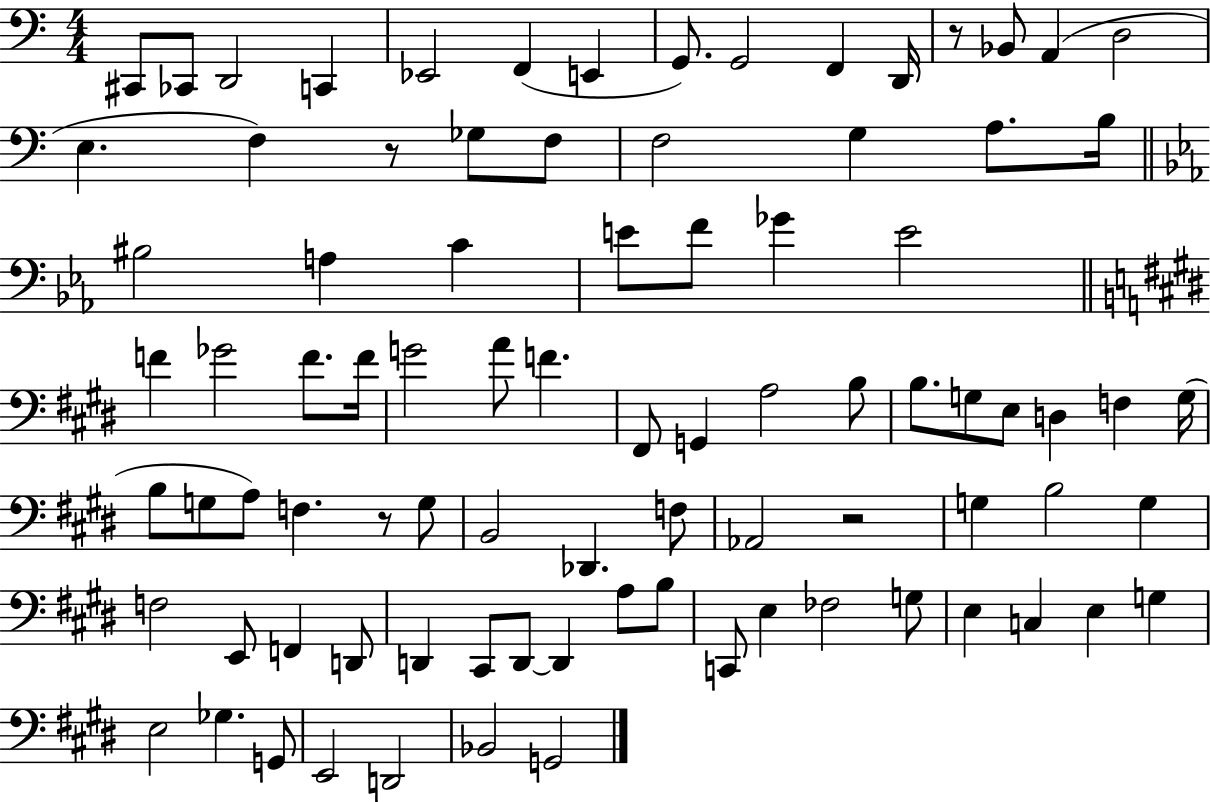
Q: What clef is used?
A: bass